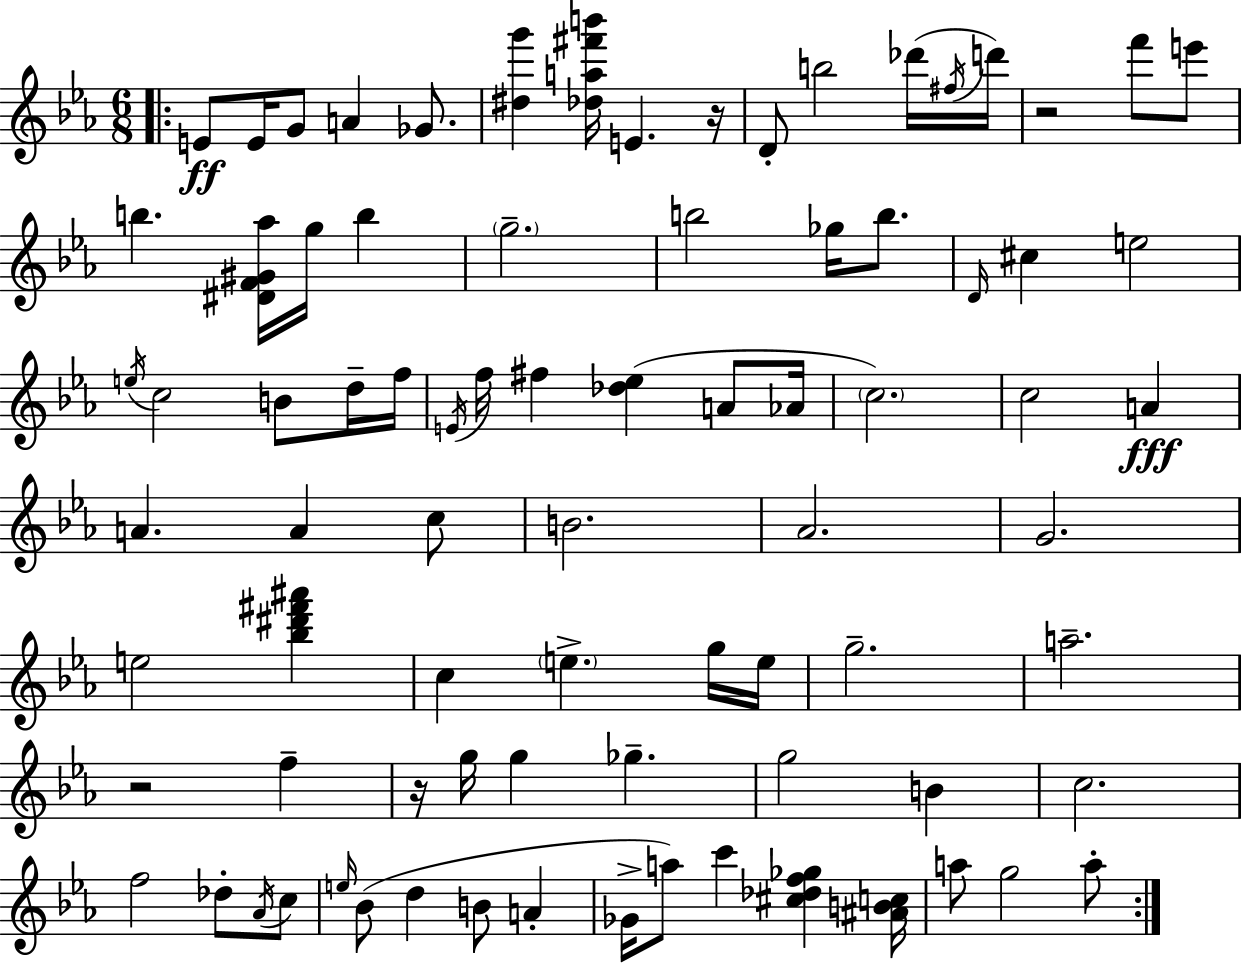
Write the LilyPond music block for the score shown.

{
  \clef treble
  \numericTimeSignature
  \time 6/8
  \key c \minor
  \repeat volta 2 { \bar ".|:" e'8\ff e'16 g'8 a'4 ges'8. | <dis'' g'''>4 <des'' a'' fis''' b'''>16 e'4. r16 | d'8-. b''2 des'''16( \acciaccatura { fis''16 } d'''16) | r2 f'''8 e'''8 | \break b''4. <dis' f' gis' aes''>16 g''16 b''4 | \parenthesize g''2.-- | b''2 ges''16 b''8. | \grace { d'16 } cis''4 e''2 | \break \acciaccatura { e''16 } c''2 b'8 d''16-- f''16 | \acciaccatura { e'16 } f''16 fis''4 <des'' ees''>4( a'8 aes'16 | \parenthesize c''2.) | c''2 a'4\fff | \break a'4. a'4 c''8 | b'2. | aes'2. | g'2. | \break e''2 <bes'' dis''' fis''' ais'''>4 | c''4 \parenthesize e''4.-> g''16 e''16 | g''2.-- | a''2.-- | \break r2 f''4-- | r16 g''16 g''4 ges''4.-- | g''2 b'4 | c''2. | \break f''2 des''8-. \acciaccatura { aes'16 } c''8 | \grace { e''16 } bes'8( d''4 b'8 a'4-. | ges'16-> a''8) c'''4 <cis'' des'' f'' ges''>4 <ais' b' c''>16 | a''8 g''2 a''8-. | \break }
}